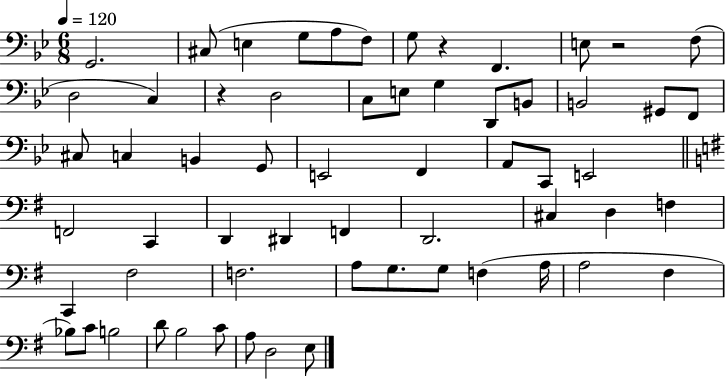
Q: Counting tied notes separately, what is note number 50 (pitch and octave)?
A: Bb3